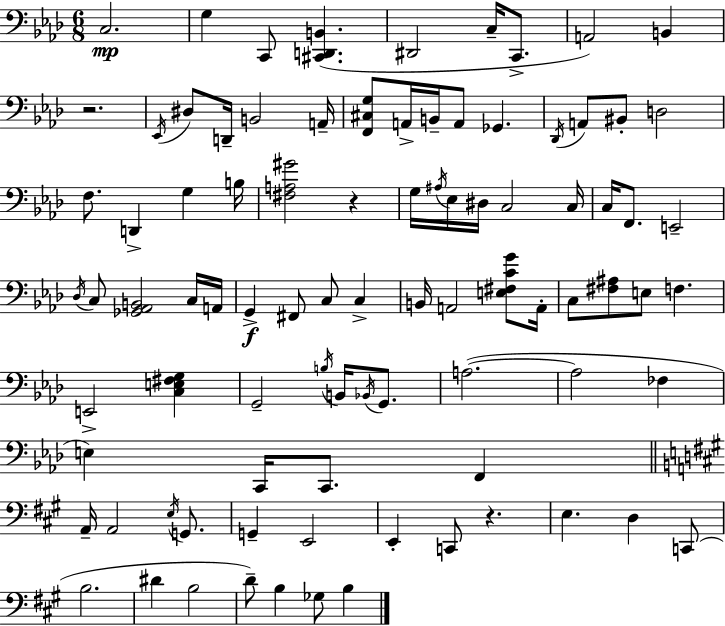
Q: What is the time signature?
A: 6/8